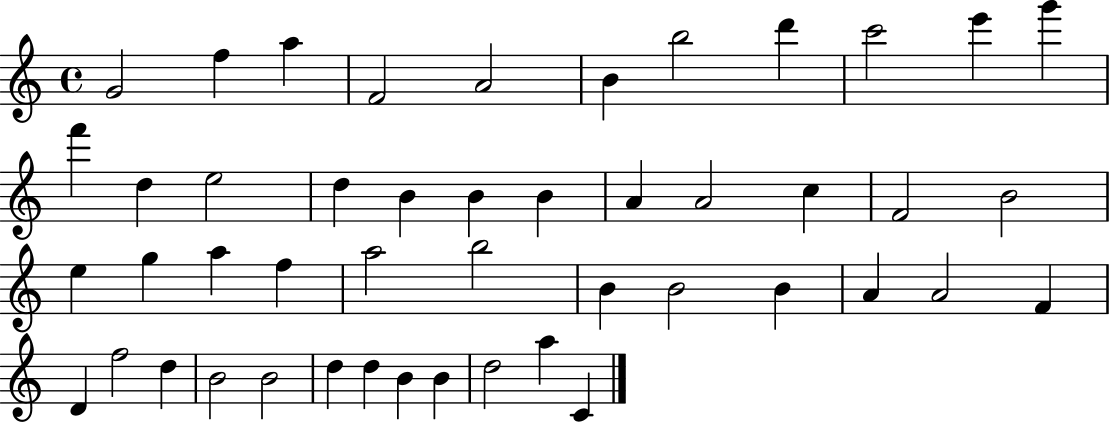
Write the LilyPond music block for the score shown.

{
  \clef treble
  \time 4/4
  \defaultTimeSignature
  \key c \major
  g'2 f''4 a''4 | f'2 a'2 | b'4 b''2 d'''4 | c'''2 e'''4 g'''4 | \break f'''4 d''4 e''2 | d''4 b'4 b'4 b'4 | a'4 a'2 c''4 | f'2 b'2 | \break e''4 g''4 a''4 f''4 | a''2 b''2 | b'4 b'2 b'4 | a'4 a'2 f'4 | \break d'4 f''2 d''4 | b'2 b'2 | d''4 d''4 b'4 b'4 | d''2 a''4 c'4 | \break \bar "|."
}